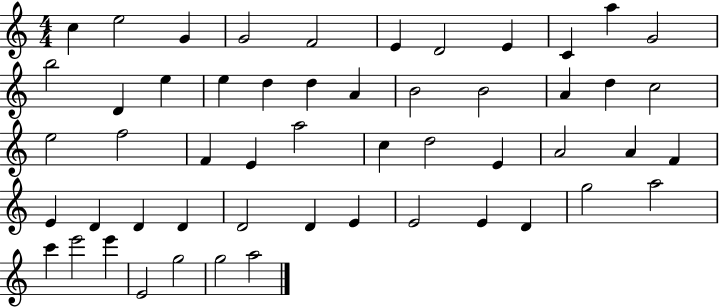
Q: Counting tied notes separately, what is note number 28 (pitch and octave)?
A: A5